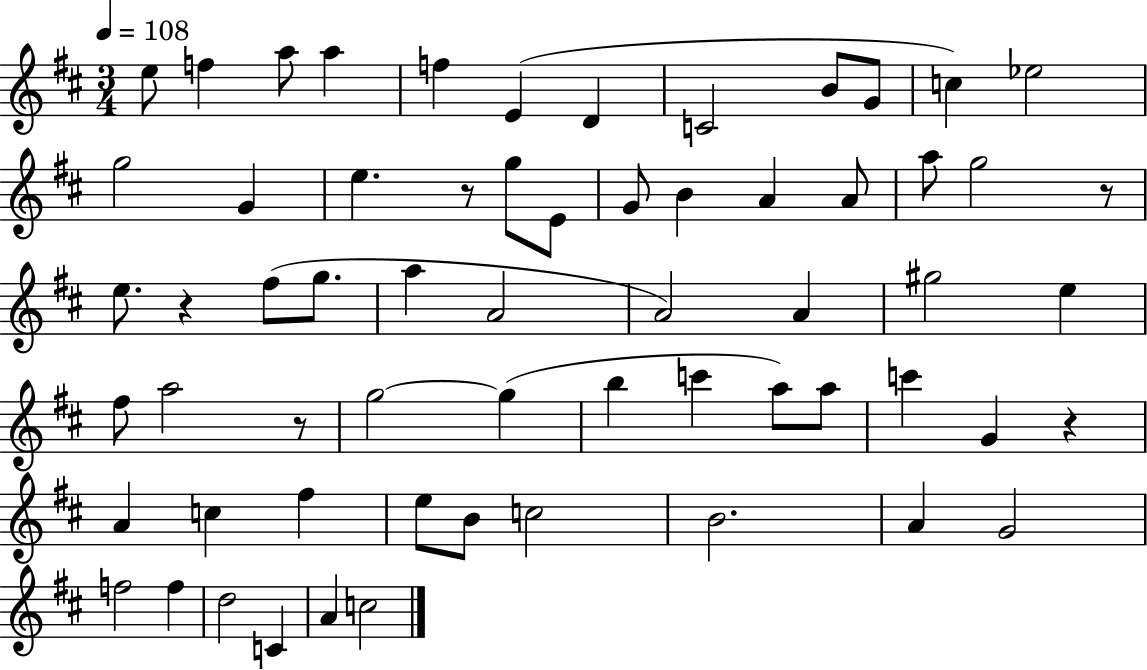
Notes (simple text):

E5/e F5/q A5/e A5/q F5/q E4/q D4/q C4/h B4/e G4/e C5/q Eb5/h G5/h G4/q E5/q. R/e G5/e E4/e G4/e B4/q A4/q A4/e A5/e G5/h R/e E5/e. R/q F#5/e G5/e. A5/q A4/h A4/h A4/q G#5/h E5/q F#5/e A5/h R/e G5/h G5/q B5/q C6/q A5/e A5/e C6/q G4/q R/q A4/q C5/q F#5/q E5/e B4/e C5/h B4/h. A4/q G4/h F5/h F5/q D5/h C4/q A4/q C5/h